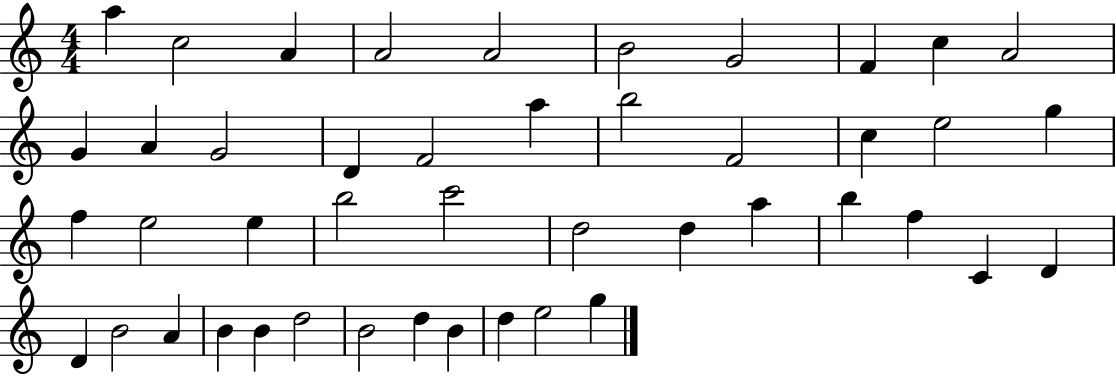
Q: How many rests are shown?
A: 0